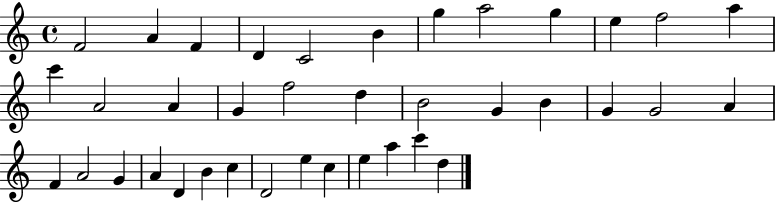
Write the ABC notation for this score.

X:1
T:
M:C
L:1/8
K:C
F4 A2 F2 | D2 C4 B2 | g2 a4 g2 | e2 f4 a2 |
c'2 A4 A2 | G2 f4 d2 | B4 G2 B2 | G2 G4 A2 |
F2 A4 G2 | A2 D2 B2 c2 | D4 e2 c2 | e2 a2 c'2 d2 |]